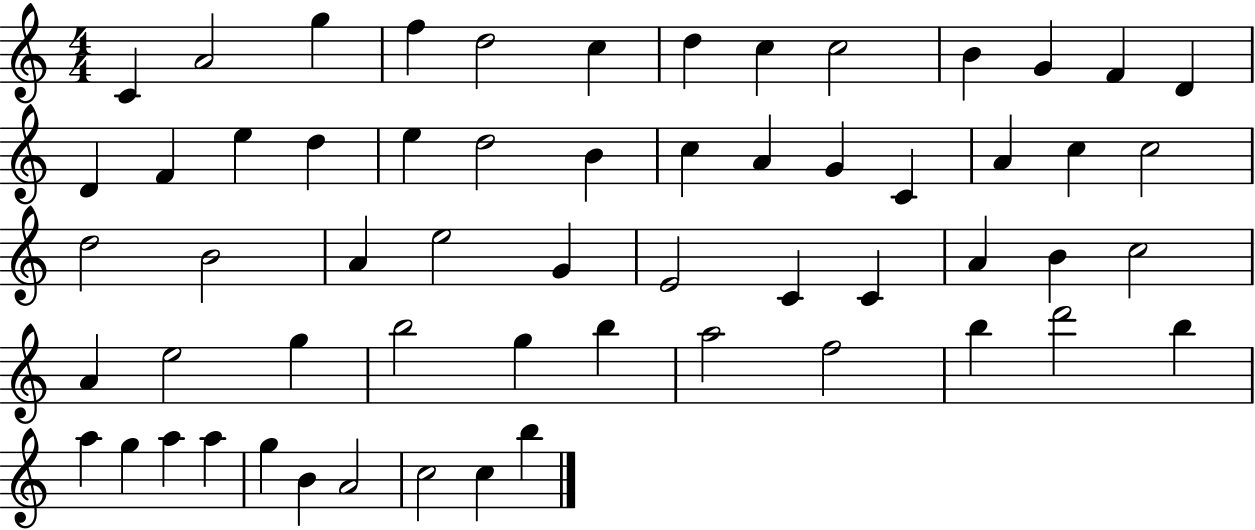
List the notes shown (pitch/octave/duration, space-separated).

C4/q A4/h G5/q F5/q D5/h C5/q D5/q C5/q C5/h B4/q G4/q F4/q D4/q D4/q F4/q E5/q D5/q E5/q D5/h B4/q C5/q A4/q G4/q C4/q A4/q C5/q C5/h D5/h B4/h A4/q E5/h G4/q E4/h C4/q C4/q A4/q B4/q C5/h A4/q E5/h G5/q B5/h G5/q B5/q A5/h F5/h B5/q D6/h B5/q A5/q G5/q A5/q A5/q G5/q B4/q A4/h C5/h C5/q B5/q